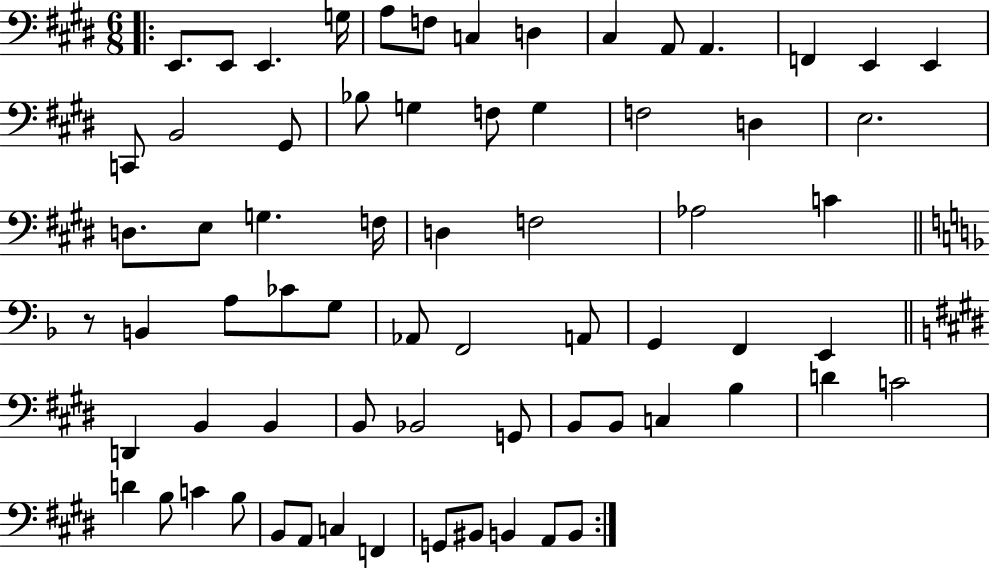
E2/e. E2/e E2/q. G3/s A3/e F3/e C3/q D3/q C#3/q A2/e A2/q. F2/q E2/q E2/q C2/e B2/h G#2/e Bb3/e G3/q F3/e G3/q F3/h D3/q E3/h. D3/e. E3/e G3/q. F3/s D3/q F3/h Ab3/h C4/q R/e B2/q A3/e Cb4/e G3/e Ab2/e F2/h A2/e G2/q F2/q E2/q D2/q B2/q B2/q B2/e Bb2/h G2/e B2/e B2/e C3/q B3/q D4/q C4/h D4/q B3/e C4/q B3/e B2/e A2/e C3/q F2/q G2/e B#2/e B2/q A2/e B2/e